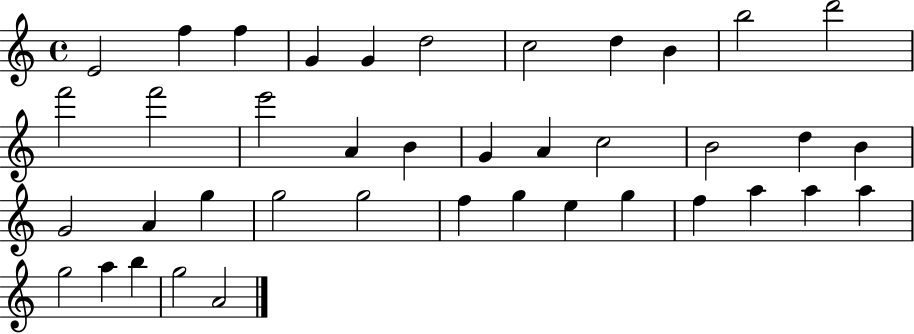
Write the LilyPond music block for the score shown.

{
  \clef treble
  \time 4/4
  \defaultTimeSignature
  \key c \major
  e'2 f''4 f''4 | g'4 g'4 d''2 | c''2 d''4 b'4 | b''2 d'''2 | \break f'''2 f'''2 | e'''2 a'4 b'4 | g'4 a'4 c''2 | b'2 d''4 b'4 | \break g'2 a'4 g''4 | g''2 g''2 | f''4 g''4 e''4 g''4 | f''4 a''4 a''4 a''4 | \break g''2 a''4 b''4 | g''2 a'2 | \bar "|."
}